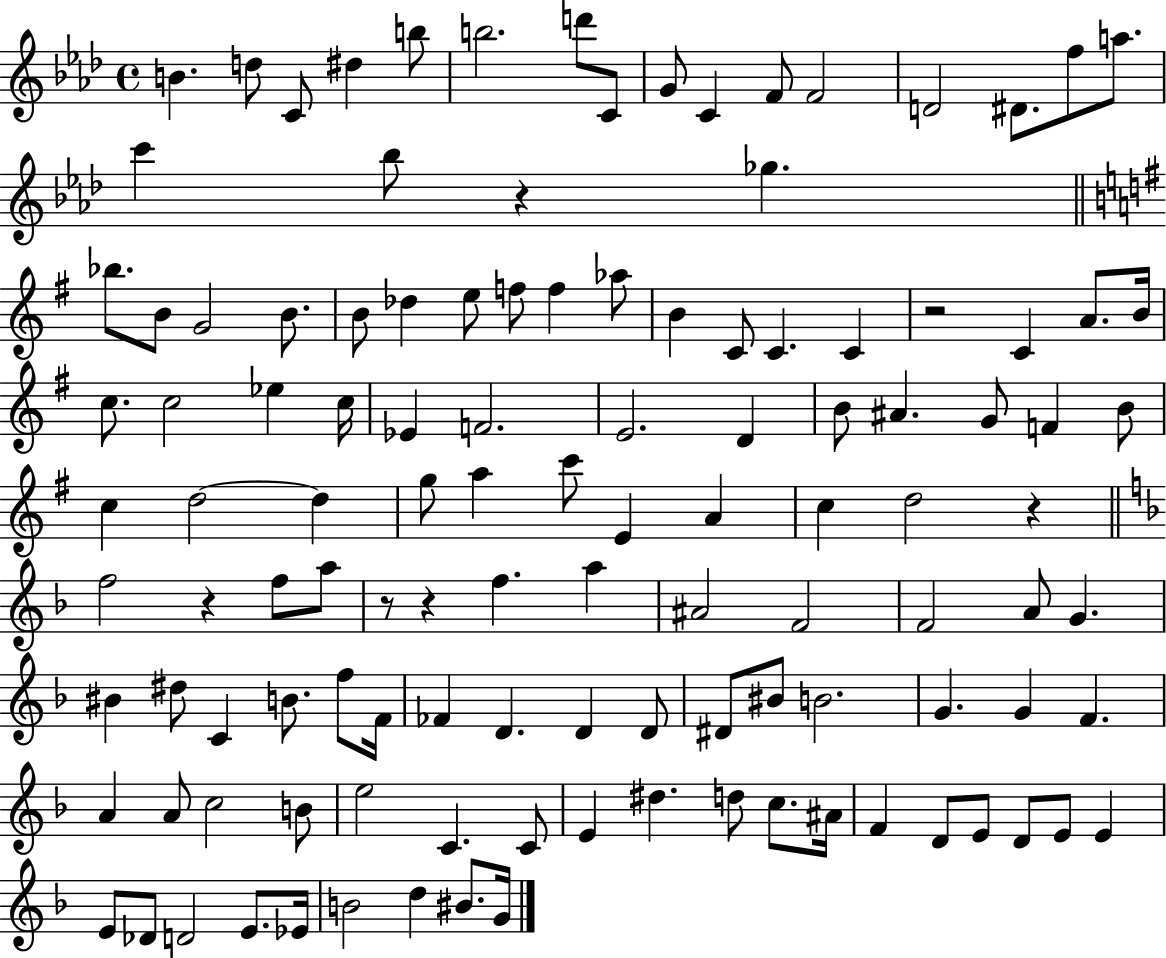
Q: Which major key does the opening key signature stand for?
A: Ab major